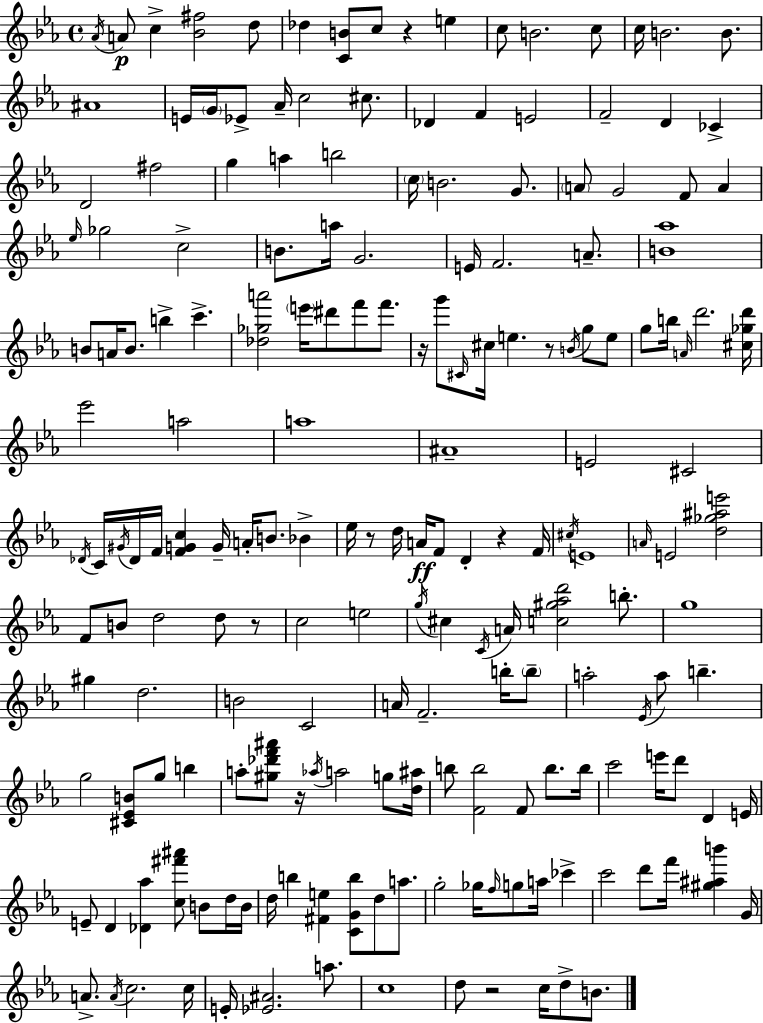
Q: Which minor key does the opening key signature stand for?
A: C minor